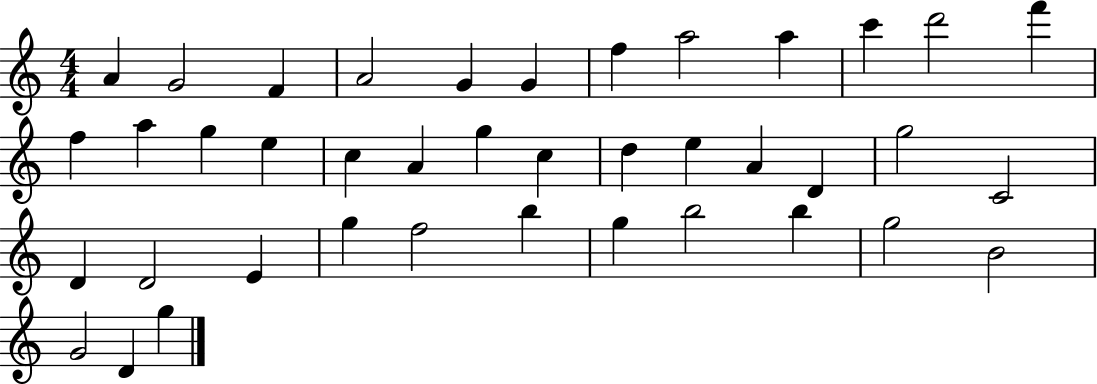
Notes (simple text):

A4/q G4/h F4/q A4/h G4/q G4/q F5/q A5/h A5/q C6/q D6/h F6/q F5/q A5/q G5/q E5/q C5/q A4/q G5/q C5/q D5/q E5/q A4/q D4/q G5/h C4/h D4/q D4/h E4/q G5/q F5/h B5/q G5/q B5/h B5/q G5/h B4/h G4/h D4/q G5/q